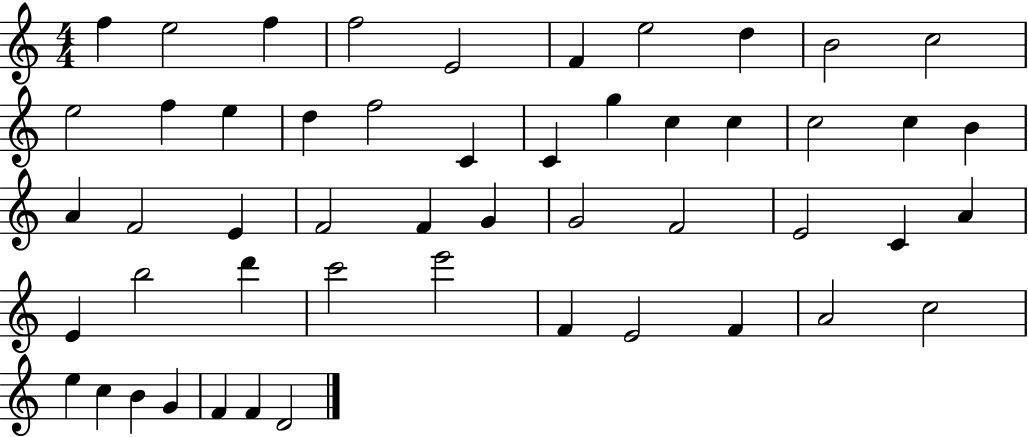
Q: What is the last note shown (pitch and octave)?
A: D4